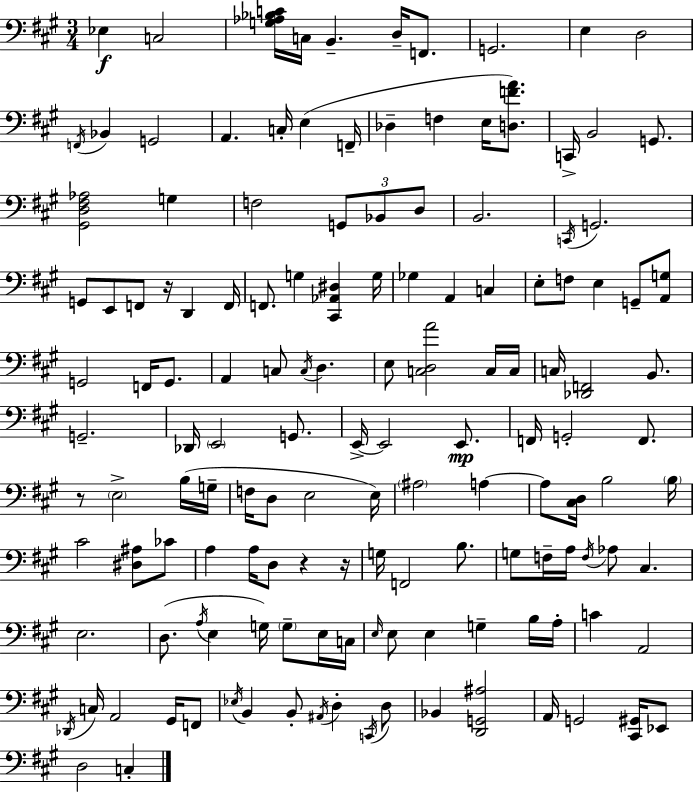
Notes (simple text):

Eb3/q C3/h [G3,Ab3,Bb3,C4]/s C3/s B2/q. D3/s F2/e. G2/h. E3/q D3/h {F2/s} Bb2/q G2/h A2/q. C3/s E3/q F2/s Db3/q F3/q E3/s [D3,F4,A4]/e. C2/s B2/h G2/e. [G#2,D3,F#3,Ab3]/h G3/q F3/h 3(G2/e Bb2/e D3/e) B2/h. {C2/s} G2/h. G2/e E2/e F2/e R/s D2/q F2/s F2/e. G3/q [C#2,Ab2,D#3]/q G3/s Gb3/q A2/q C3/q E3/e F3/e E3/q G2/e [A2,G3]/e G2/h F2/s G2/e. A2/q C3/e {C3/s} D3/q. E3/e [C3,D3,A4]/h C3/s C3/s C3/s [Db2,F2]/h B2/e. G2/h. Db2/s E2/h G2/e. E2/s E2/h E2/e. F2/s G2/h F2/e. R/e E3/h B3/s G3/s F3/s D3/e E3/h E3/s A#3/h A3/q A3/e [C#3,D3]/s B3/h B3/s C#4/h [D#3,A#3]/e Cb4/e A3/q A3/s D3/e R/q R/s G3/s F2/h B3/e. G3/e F3/s A3/s {F3/s} Ab3/e C#3/q. E3/h. D3/e. {A3/s} E3/q G3/s G3/e E3/s C3/s {E3/s} E3/e E3/q G3/q B3/s A3/s C4/q A2/h {Db2/s} C3/s A2/h G#2/s F2/e {Eb3/s} B2/q B2/e {A#2/s} D3/q {C2/s} D3/e Bb2/q [D2,G2,A#3]/h A2/s G2/h [C#2,G#2]/s Eb2/e D3/h C3/q